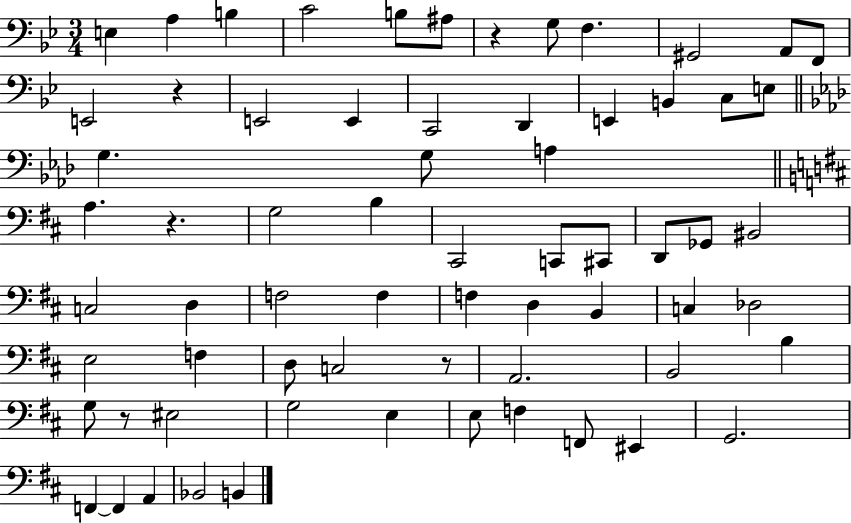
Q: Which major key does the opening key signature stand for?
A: Bb major